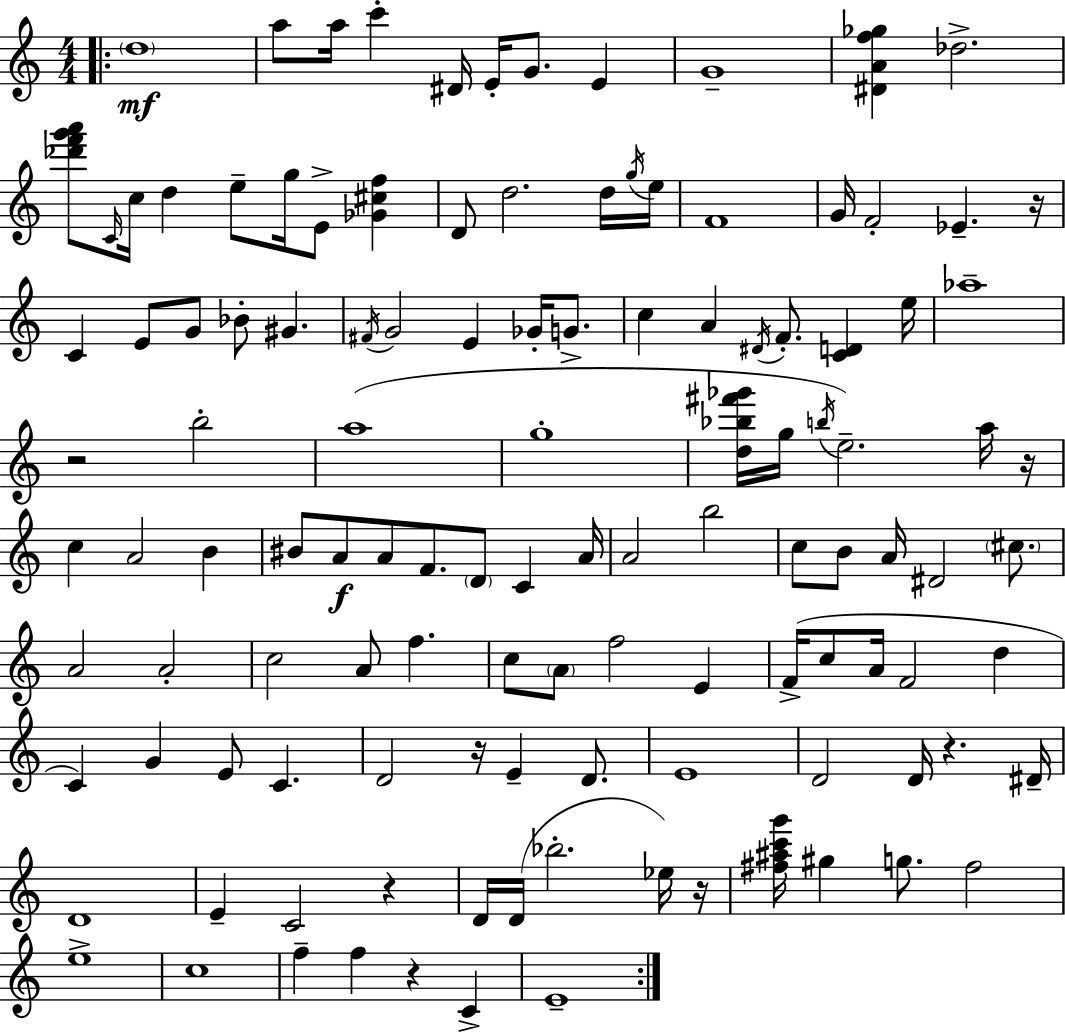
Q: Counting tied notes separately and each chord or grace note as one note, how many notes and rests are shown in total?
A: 120